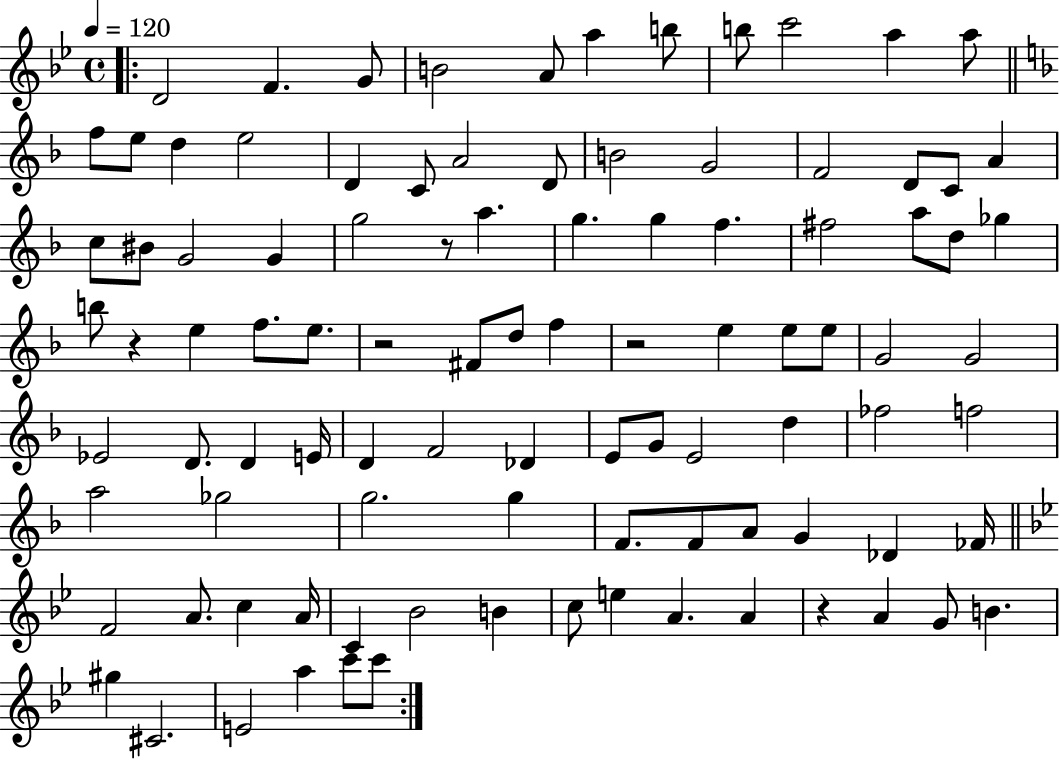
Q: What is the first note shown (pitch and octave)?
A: D4